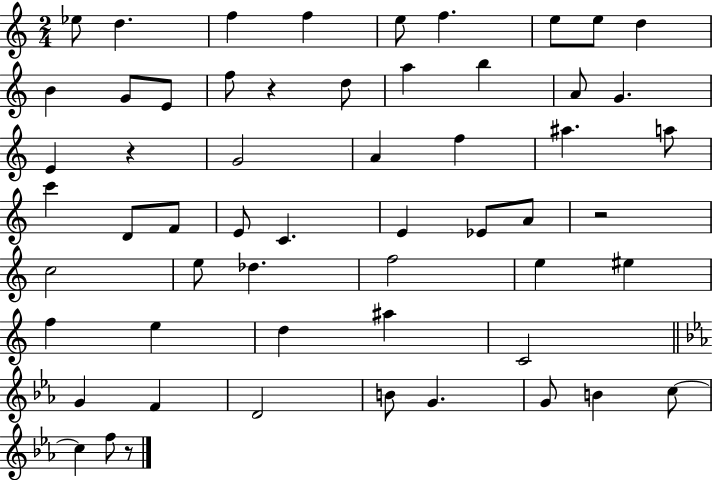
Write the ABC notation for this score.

X:1
T:
M:2/4
L:1/8
K:C
_e d3 | f2 f2 | e f3 | e e d2 |
B2 G E | f z2 d | a2 b2 | A G3 |
E2 z2 | G4 | A2 f2 | ^a3 =a |
c'2 D F | E C3 | E2 _E A | z4 |
c4 | e _d3 | f4 | e2 ^e2 |
f2 e2 | d2 ^a2 | C4 ||
K:Eb
G2 F2 | D4 | =B G3 | G =B2 c- |
c2 f z |]